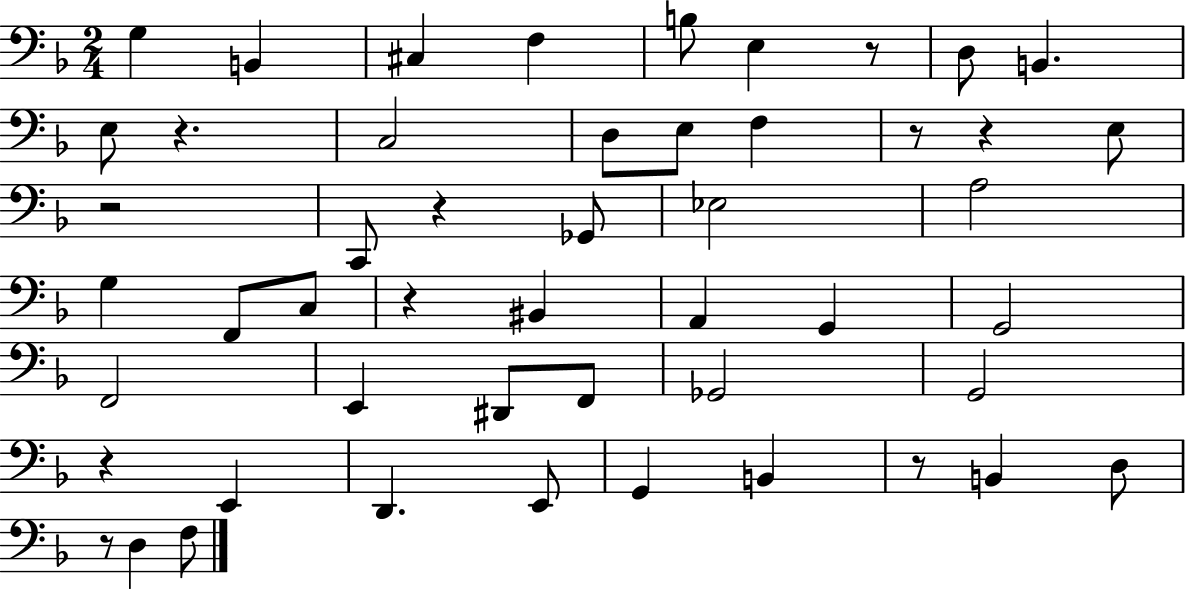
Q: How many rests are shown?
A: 10